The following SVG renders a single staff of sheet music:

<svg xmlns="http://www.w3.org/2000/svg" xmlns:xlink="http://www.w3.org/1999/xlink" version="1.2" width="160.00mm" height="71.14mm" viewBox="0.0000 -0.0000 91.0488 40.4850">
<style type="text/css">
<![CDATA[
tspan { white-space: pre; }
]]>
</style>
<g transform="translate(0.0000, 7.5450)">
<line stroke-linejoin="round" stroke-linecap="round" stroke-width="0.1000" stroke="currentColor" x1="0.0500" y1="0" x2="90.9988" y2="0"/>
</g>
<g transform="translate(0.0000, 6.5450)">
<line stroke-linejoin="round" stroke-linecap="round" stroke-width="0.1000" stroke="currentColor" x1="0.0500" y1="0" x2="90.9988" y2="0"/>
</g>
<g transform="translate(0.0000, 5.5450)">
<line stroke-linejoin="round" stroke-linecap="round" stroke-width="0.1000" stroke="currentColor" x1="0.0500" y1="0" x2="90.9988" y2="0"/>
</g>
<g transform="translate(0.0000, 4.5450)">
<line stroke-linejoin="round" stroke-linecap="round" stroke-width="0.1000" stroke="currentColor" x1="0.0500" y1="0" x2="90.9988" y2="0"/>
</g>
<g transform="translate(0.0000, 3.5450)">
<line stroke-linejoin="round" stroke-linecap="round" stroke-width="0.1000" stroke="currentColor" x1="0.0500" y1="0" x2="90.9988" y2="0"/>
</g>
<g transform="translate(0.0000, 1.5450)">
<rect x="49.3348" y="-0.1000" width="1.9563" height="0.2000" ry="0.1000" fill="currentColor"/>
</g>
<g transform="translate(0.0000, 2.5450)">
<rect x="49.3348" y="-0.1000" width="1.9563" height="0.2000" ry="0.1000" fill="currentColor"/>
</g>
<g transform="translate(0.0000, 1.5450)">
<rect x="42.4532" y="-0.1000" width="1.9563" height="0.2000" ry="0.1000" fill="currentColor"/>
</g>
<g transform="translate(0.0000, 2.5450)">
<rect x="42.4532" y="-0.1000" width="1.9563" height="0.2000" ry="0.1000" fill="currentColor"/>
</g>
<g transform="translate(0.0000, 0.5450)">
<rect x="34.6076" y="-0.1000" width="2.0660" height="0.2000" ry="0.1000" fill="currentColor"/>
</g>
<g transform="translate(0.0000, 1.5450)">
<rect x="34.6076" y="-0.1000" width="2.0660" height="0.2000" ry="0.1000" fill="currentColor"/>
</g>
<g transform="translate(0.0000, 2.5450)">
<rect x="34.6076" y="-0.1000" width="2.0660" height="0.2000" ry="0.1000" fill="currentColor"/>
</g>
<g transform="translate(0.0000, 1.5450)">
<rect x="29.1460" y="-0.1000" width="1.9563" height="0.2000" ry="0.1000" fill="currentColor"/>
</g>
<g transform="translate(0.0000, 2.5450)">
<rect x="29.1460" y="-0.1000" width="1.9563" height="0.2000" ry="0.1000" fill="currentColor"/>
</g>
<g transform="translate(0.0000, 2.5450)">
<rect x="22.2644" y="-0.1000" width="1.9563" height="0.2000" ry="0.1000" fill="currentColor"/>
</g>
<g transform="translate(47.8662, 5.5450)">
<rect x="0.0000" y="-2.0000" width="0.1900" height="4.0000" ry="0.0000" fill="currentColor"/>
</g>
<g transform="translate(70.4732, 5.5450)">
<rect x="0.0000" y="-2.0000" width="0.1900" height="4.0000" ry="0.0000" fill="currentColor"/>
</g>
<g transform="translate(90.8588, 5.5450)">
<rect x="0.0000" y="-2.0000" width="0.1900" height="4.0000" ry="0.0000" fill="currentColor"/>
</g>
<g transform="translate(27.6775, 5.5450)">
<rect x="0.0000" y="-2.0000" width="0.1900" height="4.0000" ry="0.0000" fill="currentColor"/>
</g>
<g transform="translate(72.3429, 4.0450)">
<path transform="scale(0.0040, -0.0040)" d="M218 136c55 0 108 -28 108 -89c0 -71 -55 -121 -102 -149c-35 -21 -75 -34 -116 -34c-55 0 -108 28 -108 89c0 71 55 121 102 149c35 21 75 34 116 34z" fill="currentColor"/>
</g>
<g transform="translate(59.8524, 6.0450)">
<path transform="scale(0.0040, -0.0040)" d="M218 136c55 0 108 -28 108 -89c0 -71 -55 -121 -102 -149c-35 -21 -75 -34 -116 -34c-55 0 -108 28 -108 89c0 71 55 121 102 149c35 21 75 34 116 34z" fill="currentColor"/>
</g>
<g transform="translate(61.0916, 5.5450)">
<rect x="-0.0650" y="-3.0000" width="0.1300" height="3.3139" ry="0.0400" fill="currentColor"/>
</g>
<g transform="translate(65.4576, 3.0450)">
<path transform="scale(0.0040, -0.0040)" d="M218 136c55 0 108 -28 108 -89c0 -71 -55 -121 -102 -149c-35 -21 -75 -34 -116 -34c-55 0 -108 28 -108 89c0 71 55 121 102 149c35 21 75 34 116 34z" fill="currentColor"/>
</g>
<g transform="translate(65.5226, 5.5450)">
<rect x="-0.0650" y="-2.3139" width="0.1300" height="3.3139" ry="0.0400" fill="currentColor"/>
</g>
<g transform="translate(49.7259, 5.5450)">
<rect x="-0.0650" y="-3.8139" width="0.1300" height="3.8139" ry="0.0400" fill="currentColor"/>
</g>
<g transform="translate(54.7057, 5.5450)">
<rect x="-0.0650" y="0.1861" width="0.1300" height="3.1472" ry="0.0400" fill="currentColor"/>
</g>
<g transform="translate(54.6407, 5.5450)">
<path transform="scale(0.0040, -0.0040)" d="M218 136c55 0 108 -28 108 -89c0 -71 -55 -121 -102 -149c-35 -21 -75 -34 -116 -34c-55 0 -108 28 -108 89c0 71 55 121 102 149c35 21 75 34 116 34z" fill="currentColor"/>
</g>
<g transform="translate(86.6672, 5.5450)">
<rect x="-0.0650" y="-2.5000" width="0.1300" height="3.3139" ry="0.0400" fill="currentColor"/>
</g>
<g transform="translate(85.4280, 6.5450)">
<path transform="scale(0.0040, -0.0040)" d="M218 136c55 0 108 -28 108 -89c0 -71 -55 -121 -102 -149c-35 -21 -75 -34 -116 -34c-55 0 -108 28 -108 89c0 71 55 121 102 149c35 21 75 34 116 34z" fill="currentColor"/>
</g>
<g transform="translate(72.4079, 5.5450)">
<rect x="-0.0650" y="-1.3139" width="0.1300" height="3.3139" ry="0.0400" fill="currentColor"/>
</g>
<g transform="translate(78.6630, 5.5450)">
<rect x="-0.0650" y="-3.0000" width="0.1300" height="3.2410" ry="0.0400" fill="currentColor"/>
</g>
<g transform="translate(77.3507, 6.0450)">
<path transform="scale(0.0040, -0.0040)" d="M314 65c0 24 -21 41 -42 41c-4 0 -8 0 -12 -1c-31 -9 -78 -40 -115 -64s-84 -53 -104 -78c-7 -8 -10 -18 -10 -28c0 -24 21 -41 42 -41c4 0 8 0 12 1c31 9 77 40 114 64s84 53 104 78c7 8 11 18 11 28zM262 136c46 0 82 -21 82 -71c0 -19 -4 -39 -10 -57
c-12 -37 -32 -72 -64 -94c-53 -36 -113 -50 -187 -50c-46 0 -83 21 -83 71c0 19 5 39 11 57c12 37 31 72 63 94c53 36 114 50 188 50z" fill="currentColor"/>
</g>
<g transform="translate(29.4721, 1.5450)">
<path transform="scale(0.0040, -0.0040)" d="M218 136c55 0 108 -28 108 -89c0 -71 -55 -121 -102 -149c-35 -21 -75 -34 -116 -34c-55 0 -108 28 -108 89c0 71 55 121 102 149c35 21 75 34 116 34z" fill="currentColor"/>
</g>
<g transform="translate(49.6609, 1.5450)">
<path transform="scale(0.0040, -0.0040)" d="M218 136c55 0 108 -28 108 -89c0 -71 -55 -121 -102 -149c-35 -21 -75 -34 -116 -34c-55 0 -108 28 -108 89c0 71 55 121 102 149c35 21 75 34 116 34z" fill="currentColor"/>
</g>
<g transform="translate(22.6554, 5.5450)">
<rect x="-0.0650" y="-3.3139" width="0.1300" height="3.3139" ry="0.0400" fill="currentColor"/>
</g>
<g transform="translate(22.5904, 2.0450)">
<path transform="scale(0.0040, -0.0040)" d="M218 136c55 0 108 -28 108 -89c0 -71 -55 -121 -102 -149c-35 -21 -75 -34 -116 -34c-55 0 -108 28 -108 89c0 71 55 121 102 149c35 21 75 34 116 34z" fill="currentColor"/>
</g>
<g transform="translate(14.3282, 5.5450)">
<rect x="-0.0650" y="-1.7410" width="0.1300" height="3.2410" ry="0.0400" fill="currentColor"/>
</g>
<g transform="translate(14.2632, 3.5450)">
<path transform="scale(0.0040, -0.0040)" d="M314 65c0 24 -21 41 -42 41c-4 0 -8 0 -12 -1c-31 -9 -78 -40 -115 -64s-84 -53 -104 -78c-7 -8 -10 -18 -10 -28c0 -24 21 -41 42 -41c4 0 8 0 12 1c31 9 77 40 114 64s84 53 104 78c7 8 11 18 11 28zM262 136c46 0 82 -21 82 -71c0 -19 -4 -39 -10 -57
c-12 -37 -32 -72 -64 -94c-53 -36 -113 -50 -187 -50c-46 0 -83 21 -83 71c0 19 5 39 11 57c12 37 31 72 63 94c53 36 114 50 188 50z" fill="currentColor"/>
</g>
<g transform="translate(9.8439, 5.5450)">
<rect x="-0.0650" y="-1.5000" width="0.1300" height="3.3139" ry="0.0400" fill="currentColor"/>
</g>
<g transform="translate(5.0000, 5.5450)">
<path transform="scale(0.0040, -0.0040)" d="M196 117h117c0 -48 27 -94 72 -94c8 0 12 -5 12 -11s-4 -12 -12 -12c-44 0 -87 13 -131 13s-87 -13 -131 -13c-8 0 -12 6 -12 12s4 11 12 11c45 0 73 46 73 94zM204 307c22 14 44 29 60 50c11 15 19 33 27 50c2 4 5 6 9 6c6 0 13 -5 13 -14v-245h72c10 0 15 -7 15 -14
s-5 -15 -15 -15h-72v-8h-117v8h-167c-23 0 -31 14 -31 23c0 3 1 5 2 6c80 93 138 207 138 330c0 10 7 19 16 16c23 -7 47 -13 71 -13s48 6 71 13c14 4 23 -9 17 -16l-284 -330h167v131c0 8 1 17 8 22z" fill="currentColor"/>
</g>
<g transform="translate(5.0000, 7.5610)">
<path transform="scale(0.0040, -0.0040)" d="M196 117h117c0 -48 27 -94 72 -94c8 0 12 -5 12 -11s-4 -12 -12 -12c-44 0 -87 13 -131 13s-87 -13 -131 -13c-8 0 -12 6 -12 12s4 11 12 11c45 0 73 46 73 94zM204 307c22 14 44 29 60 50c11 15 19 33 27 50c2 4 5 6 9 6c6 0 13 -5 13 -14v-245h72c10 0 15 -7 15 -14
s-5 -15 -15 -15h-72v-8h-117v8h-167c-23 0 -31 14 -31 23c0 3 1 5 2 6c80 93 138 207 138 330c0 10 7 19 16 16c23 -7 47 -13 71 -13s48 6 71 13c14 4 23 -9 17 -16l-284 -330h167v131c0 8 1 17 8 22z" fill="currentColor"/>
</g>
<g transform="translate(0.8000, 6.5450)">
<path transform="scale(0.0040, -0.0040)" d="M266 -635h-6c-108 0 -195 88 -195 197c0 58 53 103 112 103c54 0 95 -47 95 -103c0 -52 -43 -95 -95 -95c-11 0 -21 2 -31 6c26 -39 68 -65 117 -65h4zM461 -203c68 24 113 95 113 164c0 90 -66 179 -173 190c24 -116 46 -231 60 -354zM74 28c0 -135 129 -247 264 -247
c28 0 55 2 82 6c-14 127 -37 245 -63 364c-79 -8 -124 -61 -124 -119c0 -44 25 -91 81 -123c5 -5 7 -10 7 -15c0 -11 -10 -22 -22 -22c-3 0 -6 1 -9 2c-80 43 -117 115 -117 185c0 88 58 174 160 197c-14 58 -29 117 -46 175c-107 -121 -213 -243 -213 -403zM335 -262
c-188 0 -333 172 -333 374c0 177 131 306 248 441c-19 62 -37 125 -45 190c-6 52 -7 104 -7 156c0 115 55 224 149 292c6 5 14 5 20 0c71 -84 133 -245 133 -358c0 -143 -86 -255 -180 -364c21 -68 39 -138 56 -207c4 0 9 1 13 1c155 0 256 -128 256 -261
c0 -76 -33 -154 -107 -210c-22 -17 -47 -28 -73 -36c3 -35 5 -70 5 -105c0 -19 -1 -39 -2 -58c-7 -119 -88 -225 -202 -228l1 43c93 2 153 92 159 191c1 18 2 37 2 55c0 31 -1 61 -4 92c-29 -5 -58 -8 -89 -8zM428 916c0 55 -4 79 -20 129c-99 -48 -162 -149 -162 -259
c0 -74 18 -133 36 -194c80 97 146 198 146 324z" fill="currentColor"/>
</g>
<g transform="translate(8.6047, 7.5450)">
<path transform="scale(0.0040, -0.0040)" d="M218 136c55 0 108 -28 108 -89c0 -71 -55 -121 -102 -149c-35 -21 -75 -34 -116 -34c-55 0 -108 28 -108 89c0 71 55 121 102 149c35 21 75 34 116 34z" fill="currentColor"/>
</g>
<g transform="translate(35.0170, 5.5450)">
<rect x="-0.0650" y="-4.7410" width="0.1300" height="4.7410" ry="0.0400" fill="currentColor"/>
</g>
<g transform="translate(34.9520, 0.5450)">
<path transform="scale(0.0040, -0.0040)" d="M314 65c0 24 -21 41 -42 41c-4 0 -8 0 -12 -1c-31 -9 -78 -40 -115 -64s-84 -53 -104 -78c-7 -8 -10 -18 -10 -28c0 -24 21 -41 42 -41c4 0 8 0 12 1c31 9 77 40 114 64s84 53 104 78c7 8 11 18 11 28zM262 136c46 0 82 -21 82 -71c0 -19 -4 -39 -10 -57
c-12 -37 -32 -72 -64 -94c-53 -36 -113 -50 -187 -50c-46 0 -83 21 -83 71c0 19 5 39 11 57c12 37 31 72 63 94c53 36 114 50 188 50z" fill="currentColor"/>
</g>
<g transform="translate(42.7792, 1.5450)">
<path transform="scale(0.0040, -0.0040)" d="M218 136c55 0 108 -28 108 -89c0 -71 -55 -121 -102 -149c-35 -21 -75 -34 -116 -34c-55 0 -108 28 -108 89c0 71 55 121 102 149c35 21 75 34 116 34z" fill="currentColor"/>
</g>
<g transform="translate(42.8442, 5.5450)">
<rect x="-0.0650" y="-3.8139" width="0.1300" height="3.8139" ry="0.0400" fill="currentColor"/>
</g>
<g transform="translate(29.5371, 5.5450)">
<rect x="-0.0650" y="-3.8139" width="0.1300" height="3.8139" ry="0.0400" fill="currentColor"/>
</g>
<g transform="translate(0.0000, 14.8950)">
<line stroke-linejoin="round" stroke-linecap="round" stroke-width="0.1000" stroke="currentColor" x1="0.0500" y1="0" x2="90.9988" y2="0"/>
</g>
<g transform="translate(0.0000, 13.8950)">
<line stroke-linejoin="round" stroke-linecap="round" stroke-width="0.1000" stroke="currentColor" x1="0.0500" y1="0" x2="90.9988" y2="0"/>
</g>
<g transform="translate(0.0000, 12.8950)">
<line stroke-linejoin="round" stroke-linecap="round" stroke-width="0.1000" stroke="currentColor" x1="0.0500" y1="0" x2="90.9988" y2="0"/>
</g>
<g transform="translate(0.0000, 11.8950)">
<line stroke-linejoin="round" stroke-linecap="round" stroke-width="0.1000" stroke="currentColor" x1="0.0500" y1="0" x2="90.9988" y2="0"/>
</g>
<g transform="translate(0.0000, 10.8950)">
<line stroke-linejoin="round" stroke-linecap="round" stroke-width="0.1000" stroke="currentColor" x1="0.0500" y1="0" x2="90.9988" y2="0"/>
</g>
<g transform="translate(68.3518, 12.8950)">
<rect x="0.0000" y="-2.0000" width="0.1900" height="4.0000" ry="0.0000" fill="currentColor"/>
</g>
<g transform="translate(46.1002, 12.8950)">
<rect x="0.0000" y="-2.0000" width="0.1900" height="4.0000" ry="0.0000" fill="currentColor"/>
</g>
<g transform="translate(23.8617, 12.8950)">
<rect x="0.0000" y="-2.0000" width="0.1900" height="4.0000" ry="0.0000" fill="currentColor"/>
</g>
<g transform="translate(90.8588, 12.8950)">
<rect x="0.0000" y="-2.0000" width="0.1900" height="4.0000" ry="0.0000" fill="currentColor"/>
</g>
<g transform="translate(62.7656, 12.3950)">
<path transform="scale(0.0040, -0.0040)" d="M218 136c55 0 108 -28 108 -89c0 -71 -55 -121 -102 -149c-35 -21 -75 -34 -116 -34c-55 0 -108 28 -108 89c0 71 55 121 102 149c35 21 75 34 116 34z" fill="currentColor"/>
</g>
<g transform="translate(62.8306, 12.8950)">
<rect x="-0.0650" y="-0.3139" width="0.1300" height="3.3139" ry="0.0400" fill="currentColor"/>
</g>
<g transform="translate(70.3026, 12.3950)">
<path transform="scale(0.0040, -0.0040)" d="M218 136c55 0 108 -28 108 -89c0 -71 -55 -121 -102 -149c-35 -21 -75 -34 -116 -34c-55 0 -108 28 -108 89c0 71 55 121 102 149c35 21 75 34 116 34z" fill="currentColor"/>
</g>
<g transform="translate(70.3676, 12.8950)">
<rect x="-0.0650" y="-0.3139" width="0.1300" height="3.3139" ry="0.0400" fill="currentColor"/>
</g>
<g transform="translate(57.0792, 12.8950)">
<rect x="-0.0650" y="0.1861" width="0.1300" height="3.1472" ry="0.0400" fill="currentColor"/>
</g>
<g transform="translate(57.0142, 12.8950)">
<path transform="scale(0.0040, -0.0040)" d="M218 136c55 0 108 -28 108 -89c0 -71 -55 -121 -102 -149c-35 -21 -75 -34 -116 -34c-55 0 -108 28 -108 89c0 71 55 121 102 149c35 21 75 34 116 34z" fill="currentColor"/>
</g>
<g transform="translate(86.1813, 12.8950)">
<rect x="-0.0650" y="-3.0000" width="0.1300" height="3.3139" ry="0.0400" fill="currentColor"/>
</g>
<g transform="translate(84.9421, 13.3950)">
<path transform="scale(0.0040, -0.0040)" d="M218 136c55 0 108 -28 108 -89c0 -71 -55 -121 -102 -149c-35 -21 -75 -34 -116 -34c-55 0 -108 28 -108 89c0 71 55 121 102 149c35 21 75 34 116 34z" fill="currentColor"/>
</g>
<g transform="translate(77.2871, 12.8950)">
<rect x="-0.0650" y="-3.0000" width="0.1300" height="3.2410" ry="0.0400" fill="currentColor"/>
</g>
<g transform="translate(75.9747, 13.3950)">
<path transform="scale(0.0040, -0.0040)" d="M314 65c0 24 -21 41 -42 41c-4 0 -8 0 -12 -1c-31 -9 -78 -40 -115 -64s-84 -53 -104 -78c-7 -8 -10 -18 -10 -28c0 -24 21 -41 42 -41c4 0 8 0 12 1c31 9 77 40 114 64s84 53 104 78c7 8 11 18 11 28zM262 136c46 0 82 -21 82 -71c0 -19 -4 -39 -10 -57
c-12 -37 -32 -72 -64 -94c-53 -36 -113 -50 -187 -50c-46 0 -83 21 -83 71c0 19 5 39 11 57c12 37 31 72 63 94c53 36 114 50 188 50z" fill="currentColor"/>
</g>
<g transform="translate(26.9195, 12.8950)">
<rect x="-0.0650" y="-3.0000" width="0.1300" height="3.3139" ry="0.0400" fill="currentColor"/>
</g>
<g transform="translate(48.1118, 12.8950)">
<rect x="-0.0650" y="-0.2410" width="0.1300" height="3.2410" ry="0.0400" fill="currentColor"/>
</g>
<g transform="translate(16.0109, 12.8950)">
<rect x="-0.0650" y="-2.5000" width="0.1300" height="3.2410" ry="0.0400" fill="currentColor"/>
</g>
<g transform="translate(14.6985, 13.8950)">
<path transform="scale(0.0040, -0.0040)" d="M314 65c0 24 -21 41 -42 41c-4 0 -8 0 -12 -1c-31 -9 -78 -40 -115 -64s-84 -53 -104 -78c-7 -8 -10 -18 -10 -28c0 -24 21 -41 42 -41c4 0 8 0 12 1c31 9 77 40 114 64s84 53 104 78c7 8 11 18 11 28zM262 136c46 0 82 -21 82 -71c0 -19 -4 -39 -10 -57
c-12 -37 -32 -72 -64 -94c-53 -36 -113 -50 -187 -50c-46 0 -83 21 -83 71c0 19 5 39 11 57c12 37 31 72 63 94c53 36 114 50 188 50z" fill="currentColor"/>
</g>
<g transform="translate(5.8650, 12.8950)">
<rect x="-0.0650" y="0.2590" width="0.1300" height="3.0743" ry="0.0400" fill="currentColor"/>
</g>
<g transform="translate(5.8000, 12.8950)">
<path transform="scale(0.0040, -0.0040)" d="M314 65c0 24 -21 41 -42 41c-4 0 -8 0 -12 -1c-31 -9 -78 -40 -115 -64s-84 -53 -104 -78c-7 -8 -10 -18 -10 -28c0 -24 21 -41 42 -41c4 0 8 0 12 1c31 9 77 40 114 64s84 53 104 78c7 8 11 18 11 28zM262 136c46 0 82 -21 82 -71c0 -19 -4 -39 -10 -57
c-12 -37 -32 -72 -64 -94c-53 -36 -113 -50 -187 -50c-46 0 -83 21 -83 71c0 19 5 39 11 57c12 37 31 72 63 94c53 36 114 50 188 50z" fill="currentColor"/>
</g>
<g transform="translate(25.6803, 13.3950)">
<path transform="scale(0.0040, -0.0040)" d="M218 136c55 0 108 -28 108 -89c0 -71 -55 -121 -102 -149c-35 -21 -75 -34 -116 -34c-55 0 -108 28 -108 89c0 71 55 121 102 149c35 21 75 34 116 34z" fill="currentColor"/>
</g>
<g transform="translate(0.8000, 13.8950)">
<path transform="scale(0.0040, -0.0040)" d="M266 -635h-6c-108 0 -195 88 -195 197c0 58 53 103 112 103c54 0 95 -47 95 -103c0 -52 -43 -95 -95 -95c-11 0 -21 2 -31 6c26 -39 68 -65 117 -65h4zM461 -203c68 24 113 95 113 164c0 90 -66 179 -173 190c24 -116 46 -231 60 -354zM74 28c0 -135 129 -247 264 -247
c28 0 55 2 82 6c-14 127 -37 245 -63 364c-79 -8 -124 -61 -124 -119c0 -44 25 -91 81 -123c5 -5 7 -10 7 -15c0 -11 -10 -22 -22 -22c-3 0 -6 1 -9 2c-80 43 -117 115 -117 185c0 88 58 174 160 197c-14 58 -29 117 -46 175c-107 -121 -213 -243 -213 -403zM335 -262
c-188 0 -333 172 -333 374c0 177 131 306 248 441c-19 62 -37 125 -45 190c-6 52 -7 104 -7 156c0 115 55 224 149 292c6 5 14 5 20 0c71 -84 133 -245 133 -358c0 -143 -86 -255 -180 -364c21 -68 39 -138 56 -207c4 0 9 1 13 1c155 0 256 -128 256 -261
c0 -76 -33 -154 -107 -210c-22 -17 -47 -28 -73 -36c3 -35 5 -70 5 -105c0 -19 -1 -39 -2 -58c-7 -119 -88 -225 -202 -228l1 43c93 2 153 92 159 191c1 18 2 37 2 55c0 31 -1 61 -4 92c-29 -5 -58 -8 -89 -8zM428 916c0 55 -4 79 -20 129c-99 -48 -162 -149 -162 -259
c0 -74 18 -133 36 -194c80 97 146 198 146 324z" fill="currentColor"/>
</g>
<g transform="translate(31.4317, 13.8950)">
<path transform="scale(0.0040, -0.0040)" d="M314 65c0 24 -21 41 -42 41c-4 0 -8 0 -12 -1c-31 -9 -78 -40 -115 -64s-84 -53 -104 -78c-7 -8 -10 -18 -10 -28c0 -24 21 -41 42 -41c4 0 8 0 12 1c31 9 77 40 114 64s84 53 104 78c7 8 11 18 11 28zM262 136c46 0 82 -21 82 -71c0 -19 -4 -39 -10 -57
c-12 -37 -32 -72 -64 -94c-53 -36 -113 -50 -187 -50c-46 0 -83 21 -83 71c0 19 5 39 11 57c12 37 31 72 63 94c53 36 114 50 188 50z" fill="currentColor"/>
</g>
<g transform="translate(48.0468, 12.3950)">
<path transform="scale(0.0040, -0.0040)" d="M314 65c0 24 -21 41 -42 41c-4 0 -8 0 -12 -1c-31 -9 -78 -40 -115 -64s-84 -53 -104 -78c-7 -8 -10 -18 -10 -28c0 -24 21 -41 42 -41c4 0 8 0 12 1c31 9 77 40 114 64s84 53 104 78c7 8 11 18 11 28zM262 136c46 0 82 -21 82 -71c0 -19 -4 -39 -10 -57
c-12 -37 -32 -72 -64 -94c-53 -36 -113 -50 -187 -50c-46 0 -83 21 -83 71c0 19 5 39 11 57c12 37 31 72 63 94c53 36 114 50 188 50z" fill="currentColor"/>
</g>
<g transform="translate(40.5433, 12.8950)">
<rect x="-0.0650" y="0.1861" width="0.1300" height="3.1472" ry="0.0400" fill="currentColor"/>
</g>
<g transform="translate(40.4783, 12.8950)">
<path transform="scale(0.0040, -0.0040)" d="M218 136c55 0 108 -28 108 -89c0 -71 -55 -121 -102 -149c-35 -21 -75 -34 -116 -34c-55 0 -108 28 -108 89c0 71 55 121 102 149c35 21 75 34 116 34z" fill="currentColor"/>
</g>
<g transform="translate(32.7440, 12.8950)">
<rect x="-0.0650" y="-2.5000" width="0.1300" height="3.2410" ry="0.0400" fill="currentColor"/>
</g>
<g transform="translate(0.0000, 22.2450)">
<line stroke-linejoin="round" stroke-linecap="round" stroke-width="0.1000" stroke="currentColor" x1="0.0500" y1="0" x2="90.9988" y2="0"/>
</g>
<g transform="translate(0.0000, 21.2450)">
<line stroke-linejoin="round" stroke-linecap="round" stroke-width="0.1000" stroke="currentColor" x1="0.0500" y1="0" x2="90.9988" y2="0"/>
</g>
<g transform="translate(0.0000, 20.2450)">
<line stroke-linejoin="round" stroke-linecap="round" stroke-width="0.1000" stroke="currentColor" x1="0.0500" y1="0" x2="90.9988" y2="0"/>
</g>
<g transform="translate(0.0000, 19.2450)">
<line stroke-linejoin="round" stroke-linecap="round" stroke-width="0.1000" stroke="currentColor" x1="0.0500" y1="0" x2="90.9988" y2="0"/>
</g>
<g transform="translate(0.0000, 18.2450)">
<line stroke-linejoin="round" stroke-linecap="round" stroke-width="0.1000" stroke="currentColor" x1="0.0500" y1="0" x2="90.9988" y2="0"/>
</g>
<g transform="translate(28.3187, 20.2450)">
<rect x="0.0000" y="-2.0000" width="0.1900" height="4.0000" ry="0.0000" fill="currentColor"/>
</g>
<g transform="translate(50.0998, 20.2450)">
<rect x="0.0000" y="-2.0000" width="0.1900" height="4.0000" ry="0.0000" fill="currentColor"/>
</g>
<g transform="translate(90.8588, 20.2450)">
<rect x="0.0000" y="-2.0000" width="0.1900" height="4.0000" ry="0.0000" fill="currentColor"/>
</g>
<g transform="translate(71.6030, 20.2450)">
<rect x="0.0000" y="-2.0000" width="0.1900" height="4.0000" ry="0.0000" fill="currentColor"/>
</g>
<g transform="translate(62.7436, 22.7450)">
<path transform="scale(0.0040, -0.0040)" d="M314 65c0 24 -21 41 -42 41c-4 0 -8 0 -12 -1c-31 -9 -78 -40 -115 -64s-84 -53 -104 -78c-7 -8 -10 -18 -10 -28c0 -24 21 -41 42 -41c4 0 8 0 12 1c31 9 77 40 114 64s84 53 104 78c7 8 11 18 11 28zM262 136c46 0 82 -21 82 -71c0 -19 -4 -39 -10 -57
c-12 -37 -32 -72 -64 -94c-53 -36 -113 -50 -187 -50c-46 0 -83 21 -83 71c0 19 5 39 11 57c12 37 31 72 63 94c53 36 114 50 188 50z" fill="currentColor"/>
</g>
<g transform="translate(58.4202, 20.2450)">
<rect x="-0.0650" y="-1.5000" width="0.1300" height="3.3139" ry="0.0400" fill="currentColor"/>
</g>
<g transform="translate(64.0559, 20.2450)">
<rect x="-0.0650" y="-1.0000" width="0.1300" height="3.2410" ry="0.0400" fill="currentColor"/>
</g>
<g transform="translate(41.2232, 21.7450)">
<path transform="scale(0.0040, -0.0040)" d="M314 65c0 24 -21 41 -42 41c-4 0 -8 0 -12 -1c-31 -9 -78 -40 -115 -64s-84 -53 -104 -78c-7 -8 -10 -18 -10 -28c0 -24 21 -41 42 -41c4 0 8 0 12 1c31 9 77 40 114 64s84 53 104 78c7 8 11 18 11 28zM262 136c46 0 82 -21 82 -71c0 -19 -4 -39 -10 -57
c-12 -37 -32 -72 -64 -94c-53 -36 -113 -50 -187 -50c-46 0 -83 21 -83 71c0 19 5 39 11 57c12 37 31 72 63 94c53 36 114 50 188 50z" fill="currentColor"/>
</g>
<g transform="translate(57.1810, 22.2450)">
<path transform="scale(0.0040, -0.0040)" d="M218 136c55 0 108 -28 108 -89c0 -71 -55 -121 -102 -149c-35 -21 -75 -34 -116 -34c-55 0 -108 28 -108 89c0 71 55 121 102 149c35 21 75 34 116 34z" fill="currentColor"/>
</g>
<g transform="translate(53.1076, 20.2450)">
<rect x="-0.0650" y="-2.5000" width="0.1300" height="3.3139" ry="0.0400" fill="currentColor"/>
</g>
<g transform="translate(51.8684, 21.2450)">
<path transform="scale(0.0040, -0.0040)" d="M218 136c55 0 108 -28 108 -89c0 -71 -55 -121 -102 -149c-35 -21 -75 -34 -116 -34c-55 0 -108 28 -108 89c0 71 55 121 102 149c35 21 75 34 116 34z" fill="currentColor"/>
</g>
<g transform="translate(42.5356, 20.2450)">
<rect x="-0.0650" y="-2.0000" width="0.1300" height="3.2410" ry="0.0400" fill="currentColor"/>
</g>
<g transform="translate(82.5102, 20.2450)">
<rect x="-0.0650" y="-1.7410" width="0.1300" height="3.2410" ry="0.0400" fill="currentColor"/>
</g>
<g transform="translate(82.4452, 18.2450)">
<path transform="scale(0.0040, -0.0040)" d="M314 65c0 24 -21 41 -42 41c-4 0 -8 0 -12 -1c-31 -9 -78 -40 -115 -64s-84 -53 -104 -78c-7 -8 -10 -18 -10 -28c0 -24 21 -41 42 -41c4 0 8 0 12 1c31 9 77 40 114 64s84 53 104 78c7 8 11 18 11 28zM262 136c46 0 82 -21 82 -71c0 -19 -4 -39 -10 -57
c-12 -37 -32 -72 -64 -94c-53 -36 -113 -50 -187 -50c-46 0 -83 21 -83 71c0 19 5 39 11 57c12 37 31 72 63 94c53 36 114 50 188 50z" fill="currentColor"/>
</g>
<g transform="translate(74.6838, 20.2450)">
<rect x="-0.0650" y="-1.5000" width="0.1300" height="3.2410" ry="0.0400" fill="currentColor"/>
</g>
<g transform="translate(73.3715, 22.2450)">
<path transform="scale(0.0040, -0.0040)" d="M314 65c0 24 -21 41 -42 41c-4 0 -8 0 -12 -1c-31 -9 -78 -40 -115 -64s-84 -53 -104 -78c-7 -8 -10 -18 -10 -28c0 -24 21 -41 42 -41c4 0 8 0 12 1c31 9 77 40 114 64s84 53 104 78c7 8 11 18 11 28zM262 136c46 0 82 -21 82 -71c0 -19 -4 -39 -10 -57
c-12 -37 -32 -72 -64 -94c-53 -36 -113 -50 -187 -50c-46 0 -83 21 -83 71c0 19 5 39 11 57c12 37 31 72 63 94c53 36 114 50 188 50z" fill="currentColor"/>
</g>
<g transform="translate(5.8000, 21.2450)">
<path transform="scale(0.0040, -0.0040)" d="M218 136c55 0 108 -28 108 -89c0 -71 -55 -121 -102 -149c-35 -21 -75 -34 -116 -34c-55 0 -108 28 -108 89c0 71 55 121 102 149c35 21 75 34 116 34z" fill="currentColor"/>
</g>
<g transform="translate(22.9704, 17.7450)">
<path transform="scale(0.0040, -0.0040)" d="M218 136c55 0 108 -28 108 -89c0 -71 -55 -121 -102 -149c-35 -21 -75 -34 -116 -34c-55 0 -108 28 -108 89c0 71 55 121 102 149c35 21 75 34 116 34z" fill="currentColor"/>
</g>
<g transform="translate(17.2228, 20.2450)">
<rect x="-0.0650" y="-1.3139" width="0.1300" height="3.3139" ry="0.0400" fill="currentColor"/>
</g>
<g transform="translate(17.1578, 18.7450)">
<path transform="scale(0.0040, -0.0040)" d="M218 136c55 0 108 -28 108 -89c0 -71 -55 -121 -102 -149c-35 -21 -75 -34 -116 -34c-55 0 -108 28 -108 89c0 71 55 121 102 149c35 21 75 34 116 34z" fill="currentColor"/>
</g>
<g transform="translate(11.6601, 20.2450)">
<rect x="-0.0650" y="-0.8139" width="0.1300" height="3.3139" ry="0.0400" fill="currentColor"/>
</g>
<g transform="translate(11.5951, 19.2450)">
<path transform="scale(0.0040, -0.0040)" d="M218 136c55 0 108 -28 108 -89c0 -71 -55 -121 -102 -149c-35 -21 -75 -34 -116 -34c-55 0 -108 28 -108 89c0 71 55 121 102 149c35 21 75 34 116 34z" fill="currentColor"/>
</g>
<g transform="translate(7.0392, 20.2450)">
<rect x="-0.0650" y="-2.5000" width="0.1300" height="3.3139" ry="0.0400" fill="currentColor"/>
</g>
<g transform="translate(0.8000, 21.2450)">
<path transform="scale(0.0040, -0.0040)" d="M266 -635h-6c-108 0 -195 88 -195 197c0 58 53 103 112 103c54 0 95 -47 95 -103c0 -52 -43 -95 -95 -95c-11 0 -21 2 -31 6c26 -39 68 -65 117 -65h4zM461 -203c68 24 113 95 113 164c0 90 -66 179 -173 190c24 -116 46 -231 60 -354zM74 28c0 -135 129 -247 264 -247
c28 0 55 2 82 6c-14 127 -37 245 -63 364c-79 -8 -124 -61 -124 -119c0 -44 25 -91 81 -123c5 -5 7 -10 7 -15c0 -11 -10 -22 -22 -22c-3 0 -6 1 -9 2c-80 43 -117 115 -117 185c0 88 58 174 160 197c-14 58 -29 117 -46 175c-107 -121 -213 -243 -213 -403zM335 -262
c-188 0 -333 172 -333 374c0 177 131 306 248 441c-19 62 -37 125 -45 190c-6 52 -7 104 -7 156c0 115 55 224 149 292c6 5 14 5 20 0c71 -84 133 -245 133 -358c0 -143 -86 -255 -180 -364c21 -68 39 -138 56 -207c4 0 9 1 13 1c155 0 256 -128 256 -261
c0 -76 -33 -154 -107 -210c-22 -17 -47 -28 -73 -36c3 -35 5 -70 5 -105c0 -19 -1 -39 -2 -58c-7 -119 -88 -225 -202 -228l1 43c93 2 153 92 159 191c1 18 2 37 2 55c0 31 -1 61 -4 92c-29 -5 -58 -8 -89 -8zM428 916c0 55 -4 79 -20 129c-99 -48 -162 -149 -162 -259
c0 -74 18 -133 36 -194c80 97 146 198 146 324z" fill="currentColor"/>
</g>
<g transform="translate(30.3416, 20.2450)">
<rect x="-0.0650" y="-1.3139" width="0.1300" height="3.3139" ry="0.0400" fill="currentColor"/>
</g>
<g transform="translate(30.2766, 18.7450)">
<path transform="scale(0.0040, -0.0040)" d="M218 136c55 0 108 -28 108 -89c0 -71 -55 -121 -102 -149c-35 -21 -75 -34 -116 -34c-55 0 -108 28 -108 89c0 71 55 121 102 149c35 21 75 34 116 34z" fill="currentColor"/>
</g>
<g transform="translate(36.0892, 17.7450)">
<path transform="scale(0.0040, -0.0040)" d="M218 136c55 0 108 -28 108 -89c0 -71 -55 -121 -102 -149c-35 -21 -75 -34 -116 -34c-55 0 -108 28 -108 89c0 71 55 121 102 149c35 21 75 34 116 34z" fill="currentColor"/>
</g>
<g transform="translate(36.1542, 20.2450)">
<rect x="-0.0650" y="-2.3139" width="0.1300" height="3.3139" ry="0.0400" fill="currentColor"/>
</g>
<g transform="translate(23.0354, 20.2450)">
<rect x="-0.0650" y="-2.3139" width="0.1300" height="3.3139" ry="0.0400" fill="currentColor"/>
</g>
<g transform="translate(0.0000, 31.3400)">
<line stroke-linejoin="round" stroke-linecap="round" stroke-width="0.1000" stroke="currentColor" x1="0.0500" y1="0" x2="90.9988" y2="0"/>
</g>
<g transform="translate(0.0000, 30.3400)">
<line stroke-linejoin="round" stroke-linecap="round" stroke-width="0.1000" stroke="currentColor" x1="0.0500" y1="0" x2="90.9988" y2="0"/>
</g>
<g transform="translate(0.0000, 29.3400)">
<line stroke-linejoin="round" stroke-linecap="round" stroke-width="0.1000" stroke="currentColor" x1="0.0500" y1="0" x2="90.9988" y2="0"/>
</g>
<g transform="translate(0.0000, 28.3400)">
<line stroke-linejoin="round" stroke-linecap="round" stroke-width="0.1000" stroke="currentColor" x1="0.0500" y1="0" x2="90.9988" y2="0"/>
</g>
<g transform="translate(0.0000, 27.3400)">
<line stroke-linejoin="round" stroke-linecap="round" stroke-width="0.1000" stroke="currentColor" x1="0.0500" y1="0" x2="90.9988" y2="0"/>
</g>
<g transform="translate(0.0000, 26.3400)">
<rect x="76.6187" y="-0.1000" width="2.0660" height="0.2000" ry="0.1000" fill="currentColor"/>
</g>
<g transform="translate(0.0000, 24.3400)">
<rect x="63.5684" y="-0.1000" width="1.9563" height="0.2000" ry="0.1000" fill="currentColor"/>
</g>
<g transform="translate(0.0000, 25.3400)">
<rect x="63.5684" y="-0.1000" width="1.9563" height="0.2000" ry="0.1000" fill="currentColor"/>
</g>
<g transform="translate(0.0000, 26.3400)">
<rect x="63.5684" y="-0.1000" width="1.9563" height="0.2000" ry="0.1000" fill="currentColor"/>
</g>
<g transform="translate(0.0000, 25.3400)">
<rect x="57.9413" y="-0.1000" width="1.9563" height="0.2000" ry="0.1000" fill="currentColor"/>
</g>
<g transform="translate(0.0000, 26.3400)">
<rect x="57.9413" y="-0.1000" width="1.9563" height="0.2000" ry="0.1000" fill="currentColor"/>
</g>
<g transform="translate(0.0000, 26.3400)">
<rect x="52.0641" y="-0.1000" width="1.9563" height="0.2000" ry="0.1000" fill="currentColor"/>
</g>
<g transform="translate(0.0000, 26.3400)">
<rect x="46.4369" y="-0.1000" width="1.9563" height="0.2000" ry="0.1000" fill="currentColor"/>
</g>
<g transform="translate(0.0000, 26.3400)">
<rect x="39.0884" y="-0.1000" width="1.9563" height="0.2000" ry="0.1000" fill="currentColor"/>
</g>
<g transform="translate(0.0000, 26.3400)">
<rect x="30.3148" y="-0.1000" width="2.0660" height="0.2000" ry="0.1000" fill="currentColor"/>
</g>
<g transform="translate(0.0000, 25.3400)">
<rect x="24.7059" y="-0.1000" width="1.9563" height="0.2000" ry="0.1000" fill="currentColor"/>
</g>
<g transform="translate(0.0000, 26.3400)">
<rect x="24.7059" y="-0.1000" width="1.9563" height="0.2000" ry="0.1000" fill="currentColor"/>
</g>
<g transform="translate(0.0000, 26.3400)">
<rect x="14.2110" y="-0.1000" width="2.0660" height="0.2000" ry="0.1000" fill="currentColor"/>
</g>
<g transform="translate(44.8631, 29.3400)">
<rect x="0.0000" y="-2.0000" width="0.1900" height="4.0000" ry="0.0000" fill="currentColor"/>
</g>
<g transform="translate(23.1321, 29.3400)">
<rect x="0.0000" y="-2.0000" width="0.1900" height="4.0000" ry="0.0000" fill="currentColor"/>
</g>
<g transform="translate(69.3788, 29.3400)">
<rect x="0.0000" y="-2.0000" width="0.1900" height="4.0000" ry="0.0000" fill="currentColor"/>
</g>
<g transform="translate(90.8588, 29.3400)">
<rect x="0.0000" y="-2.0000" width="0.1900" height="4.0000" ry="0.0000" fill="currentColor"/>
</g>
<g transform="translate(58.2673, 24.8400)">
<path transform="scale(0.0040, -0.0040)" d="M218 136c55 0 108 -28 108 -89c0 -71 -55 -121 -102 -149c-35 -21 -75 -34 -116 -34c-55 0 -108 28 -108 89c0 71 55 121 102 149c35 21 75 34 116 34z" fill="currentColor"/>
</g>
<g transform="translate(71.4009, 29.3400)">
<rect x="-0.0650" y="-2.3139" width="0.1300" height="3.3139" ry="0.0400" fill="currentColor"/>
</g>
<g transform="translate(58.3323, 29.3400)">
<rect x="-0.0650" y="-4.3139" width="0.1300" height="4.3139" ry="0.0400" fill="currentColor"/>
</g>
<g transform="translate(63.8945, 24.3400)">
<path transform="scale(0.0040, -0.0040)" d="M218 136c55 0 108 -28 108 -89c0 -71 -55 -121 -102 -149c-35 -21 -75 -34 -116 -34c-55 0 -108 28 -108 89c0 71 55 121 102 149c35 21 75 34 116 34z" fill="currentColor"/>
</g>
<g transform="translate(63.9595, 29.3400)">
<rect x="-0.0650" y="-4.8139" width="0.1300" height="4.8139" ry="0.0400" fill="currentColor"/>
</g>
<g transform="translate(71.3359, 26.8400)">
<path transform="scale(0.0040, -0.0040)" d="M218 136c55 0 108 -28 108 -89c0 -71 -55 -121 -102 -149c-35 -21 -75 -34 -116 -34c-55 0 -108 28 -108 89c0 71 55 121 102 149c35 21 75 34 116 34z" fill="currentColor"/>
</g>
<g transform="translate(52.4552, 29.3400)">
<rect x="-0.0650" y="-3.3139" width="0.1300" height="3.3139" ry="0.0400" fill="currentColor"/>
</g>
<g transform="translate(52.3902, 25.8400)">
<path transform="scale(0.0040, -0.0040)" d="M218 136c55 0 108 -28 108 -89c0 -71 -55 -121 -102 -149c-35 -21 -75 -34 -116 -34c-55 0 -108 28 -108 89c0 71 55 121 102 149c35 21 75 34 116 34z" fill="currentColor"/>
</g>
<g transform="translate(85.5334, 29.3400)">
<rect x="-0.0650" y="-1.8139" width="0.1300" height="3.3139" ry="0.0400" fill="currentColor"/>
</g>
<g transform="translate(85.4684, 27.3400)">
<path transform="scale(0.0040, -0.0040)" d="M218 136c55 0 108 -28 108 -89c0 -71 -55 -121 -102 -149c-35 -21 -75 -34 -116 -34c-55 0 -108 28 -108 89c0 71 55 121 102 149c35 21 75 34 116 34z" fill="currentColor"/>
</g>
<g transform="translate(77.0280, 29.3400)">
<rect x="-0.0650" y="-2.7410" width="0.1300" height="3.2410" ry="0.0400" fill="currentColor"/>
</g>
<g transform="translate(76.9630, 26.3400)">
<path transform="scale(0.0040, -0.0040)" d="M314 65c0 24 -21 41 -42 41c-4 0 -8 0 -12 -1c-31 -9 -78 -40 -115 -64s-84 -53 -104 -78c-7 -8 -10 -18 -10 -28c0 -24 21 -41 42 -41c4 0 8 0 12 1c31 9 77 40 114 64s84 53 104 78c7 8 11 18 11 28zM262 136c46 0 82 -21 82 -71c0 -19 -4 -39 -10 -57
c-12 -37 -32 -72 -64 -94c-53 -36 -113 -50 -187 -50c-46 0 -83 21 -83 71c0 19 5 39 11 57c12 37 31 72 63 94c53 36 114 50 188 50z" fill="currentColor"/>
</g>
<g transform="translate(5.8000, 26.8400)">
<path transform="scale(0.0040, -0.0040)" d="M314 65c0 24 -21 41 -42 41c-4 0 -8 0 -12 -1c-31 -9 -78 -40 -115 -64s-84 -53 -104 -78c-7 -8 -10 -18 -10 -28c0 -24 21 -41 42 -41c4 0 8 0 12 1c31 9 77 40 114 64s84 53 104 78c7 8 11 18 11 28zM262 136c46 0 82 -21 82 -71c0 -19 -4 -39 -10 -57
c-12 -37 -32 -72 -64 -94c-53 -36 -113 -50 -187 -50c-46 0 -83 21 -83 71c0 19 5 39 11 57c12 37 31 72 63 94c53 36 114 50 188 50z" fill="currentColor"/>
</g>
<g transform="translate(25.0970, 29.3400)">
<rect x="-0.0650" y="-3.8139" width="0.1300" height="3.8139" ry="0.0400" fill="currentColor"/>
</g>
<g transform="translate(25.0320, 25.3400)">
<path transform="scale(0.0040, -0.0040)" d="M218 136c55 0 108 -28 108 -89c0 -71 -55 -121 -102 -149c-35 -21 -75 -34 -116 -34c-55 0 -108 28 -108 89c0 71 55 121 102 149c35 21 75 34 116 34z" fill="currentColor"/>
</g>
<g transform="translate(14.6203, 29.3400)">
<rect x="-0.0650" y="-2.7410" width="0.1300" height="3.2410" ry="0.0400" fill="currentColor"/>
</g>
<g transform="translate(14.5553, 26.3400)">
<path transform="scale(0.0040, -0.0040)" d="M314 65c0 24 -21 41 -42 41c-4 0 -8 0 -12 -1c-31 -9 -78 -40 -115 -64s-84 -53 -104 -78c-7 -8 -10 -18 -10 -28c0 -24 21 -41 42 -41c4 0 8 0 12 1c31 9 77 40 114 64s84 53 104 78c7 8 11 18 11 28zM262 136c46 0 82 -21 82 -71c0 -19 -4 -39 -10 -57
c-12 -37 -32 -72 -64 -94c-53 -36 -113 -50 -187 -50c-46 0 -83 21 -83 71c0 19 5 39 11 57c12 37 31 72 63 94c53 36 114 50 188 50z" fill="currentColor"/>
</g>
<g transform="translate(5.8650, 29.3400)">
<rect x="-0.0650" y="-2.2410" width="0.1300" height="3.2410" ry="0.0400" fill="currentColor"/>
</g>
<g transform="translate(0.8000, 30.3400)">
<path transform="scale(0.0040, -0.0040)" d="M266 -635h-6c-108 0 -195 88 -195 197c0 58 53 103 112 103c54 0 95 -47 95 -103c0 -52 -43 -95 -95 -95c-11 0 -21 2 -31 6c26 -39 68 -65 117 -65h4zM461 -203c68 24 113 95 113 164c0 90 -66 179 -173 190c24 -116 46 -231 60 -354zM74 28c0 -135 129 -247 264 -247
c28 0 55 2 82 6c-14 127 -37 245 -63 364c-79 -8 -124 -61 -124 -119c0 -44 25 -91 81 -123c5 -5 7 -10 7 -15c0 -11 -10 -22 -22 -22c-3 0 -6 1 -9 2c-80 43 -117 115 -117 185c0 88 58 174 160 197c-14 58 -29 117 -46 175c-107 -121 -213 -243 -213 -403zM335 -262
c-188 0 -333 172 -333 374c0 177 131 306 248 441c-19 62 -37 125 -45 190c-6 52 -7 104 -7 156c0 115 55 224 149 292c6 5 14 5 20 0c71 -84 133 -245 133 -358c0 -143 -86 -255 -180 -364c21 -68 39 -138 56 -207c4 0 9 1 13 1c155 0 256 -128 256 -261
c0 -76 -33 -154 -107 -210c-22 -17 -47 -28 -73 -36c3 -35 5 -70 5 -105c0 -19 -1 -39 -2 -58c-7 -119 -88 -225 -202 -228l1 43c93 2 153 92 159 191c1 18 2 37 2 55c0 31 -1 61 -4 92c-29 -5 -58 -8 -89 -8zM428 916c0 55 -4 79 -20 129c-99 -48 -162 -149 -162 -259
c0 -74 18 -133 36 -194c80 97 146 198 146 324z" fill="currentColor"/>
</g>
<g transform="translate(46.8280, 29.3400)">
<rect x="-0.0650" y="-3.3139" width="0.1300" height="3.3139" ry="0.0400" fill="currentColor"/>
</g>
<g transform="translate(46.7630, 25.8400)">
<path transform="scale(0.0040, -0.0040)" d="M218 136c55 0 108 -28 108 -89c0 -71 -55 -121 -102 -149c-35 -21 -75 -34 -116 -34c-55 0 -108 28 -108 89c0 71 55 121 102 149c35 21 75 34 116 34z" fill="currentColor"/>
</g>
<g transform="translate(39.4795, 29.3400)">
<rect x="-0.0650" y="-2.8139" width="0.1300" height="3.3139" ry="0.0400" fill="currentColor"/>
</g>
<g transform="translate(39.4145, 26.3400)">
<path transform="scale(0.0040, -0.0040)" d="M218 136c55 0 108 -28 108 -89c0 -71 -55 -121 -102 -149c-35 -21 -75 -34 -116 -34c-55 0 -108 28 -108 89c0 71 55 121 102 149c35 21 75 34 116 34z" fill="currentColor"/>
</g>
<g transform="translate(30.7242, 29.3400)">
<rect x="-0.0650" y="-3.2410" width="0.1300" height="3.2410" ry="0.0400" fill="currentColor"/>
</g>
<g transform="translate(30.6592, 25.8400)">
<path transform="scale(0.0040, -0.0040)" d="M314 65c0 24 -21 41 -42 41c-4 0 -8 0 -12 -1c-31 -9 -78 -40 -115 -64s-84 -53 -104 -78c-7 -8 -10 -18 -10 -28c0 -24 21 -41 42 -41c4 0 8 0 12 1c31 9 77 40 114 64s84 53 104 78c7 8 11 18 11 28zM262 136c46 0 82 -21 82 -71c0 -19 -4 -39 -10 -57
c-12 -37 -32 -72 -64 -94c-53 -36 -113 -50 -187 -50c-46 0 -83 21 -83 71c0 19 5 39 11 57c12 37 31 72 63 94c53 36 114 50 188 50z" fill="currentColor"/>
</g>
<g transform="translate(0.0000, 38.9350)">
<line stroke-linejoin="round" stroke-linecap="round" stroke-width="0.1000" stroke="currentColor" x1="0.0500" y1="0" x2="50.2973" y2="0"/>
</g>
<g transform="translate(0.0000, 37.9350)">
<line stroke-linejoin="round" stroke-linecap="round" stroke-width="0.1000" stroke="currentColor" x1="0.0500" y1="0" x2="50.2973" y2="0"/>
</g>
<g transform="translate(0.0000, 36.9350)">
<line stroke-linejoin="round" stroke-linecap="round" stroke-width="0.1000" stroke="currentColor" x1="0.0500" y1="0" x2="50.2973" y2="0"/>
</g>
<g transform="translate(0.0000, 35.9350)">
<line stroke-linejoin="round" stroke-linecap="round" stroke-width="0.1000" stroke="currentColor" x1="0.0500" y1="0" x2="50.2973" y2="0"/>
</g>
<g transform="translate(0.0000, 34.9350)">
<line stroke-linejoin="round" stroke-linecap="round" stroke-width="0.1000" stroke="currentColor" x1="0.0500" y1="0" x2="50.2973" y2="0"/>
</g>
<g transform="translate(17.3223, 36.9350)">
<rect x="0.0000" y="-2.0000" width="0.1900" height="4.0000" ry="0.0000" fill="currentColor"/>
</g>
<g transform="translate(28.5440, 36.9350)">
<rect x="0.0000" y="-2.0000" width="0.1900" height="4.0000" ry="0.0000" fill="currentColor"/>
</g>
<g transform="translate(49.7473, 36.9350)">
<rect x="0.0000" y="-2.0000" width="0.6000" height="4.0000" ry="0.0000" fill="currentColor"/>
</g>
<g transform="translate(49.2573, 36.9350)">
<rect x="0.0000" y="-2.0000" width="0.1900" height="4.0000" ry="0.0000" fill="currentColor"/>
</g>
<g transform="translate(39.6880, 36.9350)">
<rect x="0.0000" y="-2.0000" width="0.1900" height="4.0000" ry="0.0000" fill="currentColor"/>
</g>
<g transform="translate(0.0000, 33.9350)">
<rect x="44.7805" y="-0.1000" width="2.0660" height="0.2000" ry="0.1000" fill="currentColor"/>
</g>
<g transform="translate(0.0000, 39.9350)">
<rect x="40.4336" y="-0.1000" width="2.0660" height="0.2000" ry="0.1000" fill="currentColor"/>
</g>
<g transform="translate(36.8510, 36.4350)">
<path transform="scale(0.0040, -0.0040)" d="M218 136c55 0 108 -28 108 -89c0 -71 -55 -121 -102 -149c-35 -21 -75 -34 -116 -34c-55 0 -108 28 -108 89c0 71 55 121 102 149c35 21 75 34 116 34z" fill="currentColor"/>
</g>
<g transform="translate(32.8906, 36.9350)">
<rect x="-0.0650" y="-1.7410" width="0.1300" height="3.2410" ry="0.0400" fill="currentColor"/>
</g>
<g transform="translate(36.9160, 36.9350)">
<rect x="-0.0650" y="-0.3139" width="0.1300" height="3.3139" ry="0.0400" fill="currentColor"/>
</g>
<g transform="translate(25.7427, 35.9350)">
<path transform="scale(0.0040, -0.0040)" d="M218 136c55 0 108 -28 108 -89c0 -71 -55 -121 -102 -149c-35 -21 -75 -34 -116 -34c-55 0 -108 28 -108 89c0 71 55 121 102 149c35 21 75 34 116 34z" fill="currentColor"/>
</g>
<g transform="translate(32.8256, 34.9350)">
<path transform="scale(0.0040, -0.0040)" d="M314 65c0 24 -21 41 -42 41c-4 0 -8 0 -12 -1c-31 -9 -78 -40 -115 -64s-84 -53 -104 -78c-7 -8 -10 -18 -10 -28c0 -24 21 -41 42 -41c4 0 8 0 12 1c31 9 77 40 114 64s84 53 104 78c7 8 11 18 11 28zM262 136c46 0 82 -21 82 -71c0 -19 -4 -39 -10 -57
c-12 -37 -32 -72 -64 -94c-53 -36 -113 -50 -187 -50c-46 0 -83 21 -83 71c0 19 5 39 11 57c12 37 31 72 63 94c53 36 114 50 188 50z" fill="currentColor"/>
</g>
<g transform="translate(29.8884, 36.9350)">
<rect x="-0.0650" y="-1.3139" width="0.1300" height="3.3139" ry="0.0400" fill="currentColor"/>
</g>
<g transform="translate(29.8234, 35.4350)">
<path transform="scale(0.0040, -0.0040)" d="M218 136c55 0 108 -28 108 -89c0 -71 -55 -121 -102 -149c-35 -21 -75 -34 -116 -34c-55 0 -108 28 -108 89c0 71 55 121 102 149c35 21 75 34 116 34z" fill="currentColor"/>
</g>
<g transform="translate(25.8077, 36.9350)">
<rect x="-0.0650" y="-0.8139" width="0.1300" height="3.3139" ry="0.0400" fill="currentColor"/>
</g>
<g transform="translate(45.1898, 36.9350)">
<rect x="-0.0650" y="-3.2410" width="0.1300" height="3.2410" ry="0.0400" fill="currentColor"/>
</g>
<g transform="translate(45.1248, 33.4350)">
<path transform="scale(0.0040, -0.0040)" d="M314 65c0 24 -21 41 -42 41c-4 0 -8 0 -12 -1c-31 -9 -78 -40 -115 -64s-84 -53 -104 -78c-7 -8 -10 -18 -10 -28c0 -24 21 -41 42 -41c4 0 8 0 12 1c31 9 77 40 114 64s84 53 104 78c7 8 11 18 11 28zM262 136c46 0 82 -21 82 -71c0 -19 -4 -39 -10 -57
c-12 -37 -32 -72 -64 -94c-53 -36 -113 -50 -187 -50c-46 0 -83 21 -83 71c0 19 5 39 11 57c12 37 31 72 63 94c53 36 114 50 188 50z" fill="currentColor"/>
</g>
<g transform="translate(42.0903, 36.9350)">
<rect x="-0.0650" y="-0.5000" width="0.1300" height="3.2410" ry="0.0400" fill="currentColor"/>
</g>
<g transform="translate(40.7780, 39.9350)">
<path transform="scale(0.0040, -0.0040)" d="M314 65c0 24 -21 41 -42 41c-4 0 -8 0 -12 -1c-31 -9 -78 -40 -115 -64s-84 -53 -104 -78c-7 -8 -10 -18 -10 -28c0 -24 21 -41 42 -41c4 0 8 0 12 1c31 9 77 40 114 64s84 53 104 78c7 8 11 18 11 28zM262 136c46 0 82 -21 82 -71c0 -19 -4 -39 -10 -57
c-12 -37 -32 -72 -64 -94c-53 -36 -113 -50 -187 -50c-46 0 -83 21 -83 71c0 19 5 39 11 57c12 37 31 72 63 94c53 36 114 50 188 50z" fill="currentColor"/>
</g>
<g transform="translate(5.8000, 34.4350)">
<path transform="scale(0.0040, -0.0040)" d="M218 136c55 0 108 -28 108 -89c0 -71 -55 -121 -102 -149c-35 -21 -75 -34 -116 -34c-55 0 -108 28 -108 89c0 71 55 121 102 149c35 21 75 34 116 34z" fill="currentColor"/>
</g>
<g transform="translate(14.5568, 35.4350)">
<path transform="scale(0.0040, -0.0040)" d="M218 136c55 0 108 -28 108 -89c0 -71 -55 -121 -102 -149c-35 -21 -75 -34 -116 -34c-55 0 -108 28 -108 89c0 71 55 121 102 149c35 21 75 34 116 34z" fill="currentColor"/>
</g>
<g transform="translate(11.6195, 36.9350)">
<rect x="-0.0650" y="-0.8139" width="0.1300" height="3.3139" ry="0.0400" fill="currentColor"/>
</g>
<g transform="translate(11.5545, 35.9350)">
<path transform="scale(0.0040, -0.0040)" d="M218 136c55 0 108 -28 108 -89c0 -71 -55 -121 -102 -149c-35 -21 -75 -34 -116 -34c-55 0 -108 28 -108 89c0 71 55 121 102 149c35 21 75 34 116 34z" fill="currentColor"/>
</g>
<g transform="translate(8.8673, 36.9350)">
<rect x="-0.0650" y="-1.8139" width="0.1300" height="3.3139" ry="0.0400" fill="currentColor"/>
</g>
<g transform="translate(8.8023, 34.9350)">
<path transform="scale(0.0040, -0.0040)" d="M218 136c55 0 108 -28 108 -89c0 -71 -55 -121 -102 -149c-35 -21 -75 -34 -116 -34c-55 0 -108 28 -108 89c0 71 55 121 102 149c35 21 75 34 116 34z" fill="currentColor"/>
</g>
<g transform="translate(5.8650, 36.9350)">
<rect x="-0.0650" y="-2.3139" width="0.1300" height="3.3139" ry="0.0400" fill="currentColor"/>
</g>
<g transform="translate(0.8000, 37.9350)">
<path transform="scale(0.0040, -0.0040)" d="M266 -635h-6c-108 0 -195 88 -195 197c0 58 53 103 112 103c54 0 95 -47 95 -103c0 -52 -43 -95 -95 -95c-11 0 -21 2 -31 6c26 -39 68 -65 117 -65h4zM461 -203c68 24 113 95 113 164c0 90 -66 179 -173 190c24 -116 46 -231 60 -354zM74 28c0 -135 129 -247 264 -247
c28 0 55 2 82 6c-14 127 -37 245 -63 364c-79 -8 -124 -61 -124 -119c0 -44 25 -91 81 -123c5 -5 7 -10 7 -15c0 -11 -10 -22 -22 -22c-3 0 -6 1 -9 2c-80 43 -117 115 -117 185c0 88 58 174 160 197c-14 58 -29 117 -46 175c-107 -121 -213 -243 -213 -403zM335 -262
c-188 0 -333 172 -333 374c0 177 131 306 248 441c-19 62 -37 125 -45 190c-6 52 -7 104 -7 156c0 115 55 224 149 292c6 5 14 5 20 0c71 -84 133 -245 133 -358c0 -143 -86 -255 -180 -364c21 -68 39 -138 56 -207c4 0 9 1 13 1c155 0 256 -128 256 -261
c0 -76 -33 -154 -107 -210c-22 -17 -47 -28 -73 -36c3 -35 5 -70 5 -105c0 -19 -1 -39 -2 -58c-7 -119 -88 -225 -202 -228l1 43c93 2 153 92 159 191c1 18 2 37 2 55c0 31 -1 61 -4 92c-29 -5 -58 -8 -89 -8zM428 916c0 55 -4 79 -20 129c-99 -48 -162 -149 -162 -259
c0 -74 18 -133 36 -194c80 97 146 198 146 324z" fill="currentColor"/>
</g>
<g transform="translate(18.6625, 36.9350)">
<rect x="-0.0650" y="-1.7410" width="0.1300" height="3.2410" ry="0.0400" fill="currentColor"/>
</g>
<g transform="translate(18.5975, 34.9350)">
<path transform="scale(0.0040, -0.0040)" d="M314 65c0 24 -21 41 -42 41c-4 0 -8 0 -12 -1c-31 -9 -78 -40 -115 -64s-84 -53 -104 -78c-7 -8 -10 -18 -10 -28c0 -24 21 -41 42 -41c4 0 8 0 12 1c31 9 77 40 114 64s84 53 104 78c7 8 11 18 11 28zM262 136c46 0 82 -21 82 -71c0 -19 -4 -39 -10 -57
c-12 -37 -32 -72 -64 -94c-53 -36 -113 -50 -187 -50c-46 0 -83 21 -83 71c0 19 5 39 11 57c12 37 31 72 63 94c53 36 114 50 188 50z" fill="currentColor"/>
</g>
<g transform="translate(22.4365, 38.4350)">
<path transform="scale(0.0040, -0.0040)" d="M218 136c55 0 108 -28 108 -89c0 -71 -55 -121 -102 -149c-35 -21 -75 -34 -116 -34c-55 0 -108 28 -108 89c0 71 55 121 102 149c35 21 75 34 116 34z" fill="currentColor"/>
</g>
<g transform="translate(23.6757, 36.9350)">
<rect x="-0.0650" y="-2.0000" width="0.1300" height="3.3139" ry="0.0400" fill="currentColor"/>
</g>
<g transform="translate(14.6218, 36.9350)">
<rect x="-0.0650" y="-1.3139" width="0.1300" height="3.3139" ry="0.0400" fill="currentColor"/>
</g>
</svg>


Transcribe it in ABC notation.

X:1
T:
M:4/4
L:1/8
K:C
E2 f4 b2 | c'2 e'4 c'2 | c'2 B2 A2 g2 | e2 A4 G2 |
B4 G4 | A2 G4 B2 | c4 B2 c2 | c2 A4 A2 |
G2 d2 e2 g2 | e2 g2 F4 | G2 E2 D4 | E4 f4 |
g4 a4 | c'2 b4 a2 | b2 b2 d'2 e'2 | g2 a4 f2 |
g2 f2 d2 e2 | f4 F2 d2 | e2 f4 c2 | C4 b4 |]